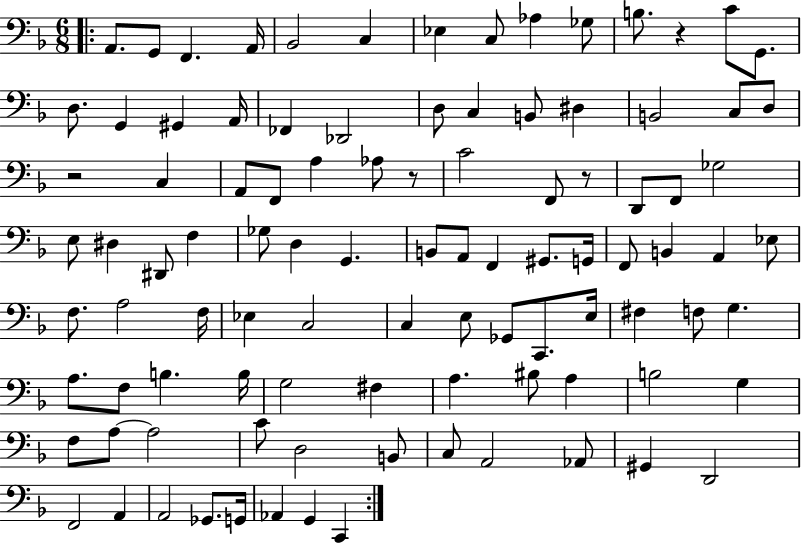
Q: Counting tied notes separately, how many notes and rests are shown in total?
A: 99